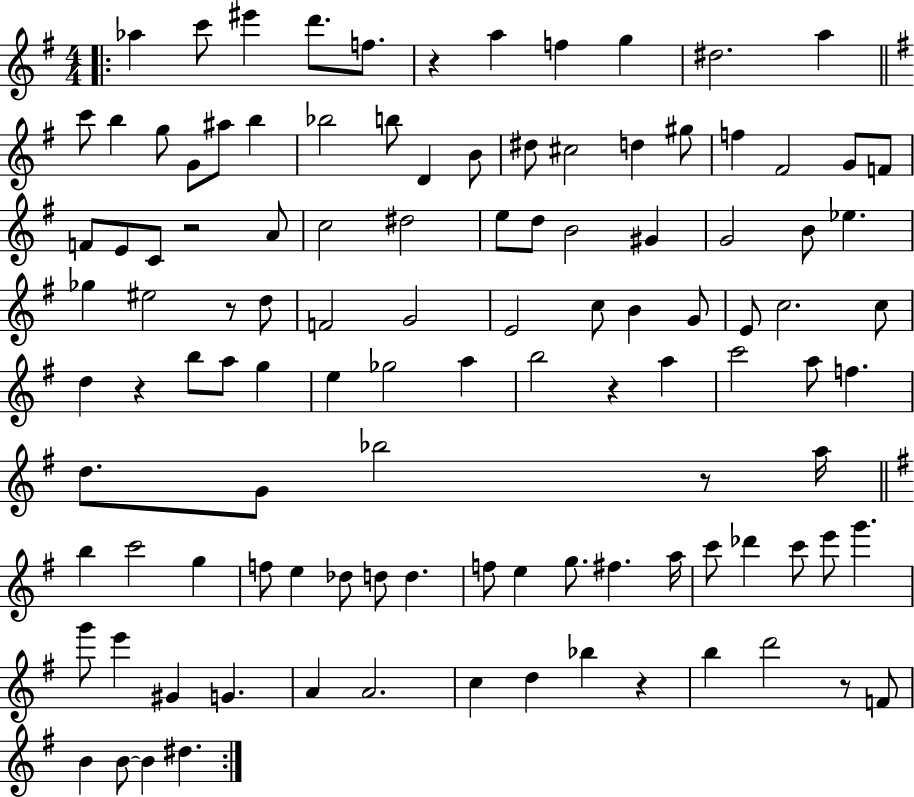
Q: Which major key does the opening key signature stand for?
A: G major